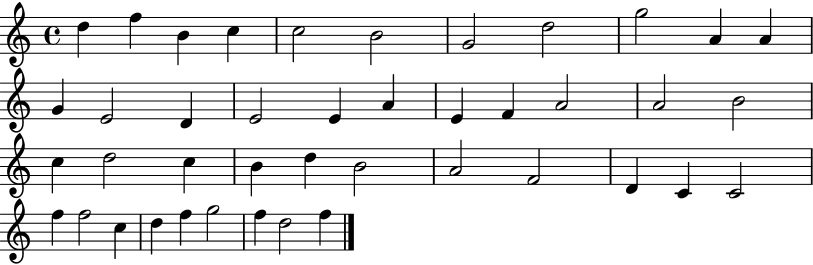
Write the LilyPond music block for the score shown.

{
  \clef treble
  \time 4/4
  \defaultTimeSignature
  \key c \major
  d''4 f''4 b'4 c''4 | c''2 b'2 | g'2 d''2 | g''2 a'4 a'4 | \break g'4 e'2 d'4 | e'2 e'4 a'4 | e'4 f'4 a'2 | a'2 b'2 | \break c''4 d''2 c''4 | b'4 d''4 b'2 | a'2 f'2 | d'4 c'4 c'2 | \break f''4 f''2 c''4 | d''4 f''4 g''2 | f''4 d''2 f''4 | \bar "|."
}